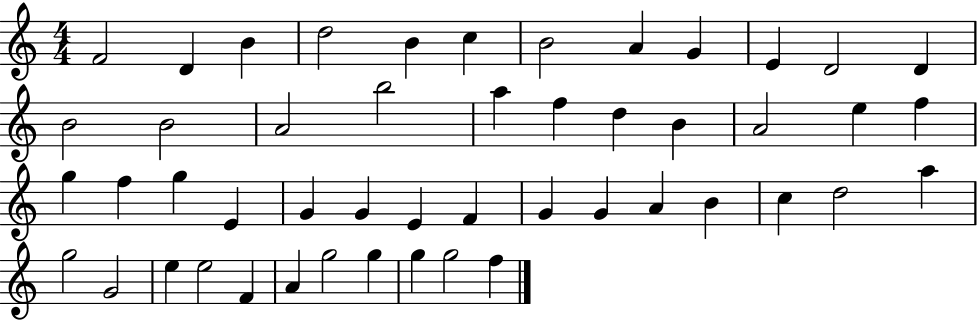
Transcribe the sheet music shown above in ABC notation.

X:1
T:
M:4/4
L:1/8
K:C
F4 D2 B2 | d4 B2 c2 | B4 A2 G2 | E2 D4 D2 |
B4 B4 | A4 b4 | a2 f2 d2 B2 | A4 e2 f2 |
g2 f2 g2 E2 | G2 G2 E2 F2 | G2 G2 A2 B2 | c2 d4 a2 |
g4 G4 | e2 e4 F2 | A2 g4 g2 | g2 g4 f2 |]